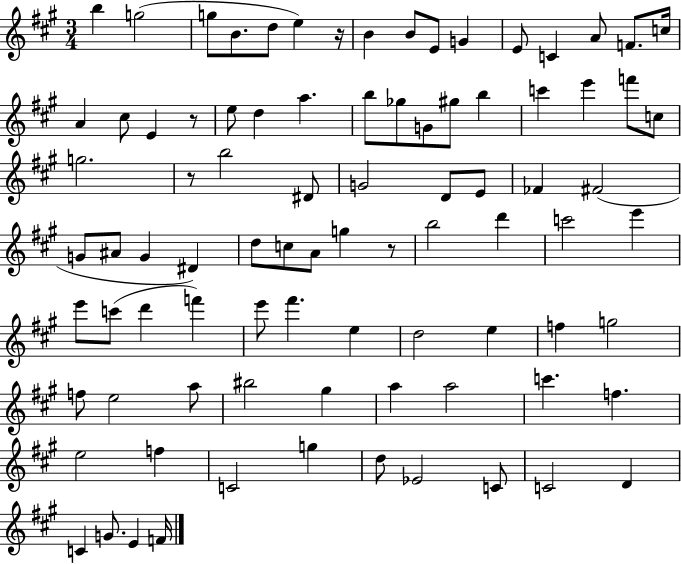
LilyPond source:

{
  \clef treble
  \numericTimeSignature
  \time 3/4
  \key a \major
  b''4 g''2( | g''8 b'8. d''8 e''4) r16 | b'4 b'8 e'8 g'4 | e'8 c'4 a'8 f'8. c''16 | \break a'4 cis''8 e'4 r8 | e''8 d''4 a''4. | b''8 ges''8 g'8 gis''8 b''4 | c'''4 e'''4 f'''8 c''8 | \break g''2. | r8 b''2 dis'8 | g'2 d'8 e'8 | fes'4 fis'2( | \break g'8 ais'8 g'4 dis'4) | d''8 c''8 a'8 g''4 r8 | b''2 d'''4 | c'''2 e'''4 | \break e'''8 c'''8( d'''4 f'''4) | e'''8 fis'''4. e''4 | d''2 e''4 | f''4 g''2 | \break f''8 e''2 a''8 | bis''2 gis''4 | a''4 a''2 | c'''4. f''4. | \break e''2 f''4 | c'2 g''4 | d''8 ees'2 c'8 | c'2 d'4 | \break c'4 g'8. e'4 f'16 | \bar "|."
}